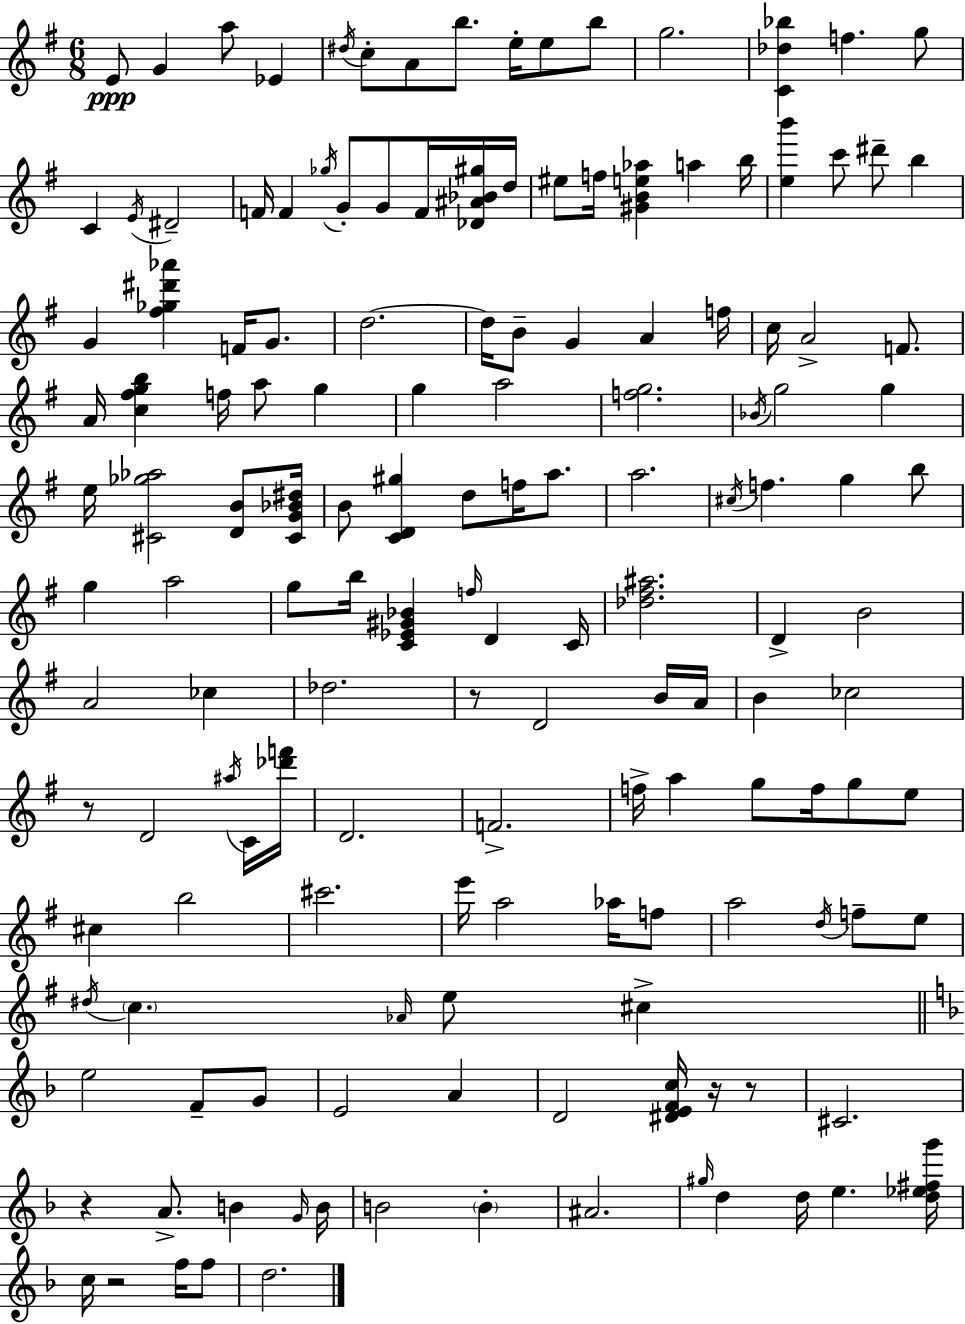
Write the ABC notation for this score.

X:1
T:
M:6/8
L:1/8
K:Em
!ppp!E G2 a _E2 | {/^d/2} .c A b3/2 .e/2 e b | g6 | [C_d_b]2 =f3 g |
C2 {/E/2} !tenuto!^D4 | =F/2 =F2 {/_g/2} .=G =G =F/2 [_D^A_B^g]/2 =d/2 | ^e =f/2 [^GB=e_a]2 =a2 b/2 | [eb']2 c' !tenuto!^d' b2 |
G2 [f_g^d'_a']2 =F/2 =G3/2 | d6- | d/2 !tenuto!B G2 A2 =f/2 | c/2 !accent!A4 =F3/2 |
A/2 [cfgb]2 =f/2 a g2 | g2 a4 | [=fg]6 | {/_B/2} g4 g2 |
e/2 [^C_g_a]4 [DB] [^C=G_B^d]/2 | B [CD^g]2 d =f/2 a3/2 | a6 | {/^c/2} =f3 g2 b |
g2 a4 | g b/2 [C_E^G_B]2 {=f/2} D2 C/2 | [_df^a]6 | !accent!D2 B4 |
A4 _c2 | _d6 | z D4 B/2 A/2 | B2 _c4 |
z D4 {/^a/2} C/2 [_d'=f']/2 | D6 | !accent!=F6 | !accent!=f/2 a2 g =f/2 g e |
^c2 b4 | ^c'6 | e'/2 a4 _a/2 =f | a4 {/d/2} !tenuto!=f e |
{/^d/2} c3 {_A/2} e !accent!^c2 ||
K:F
e4 !tenuto!F G | E4 A2 | D4 [^DEFc]/2 z/2 z | ^C6 |
z2 !accent!A3/2 =B2 {G/2} =B/2 | =B4 .=B2 | ^A6 | {^g/2} d2 d/2 e3 [d_e^f=g']/2 |
c/2 z4 f/2 f | d6 |]